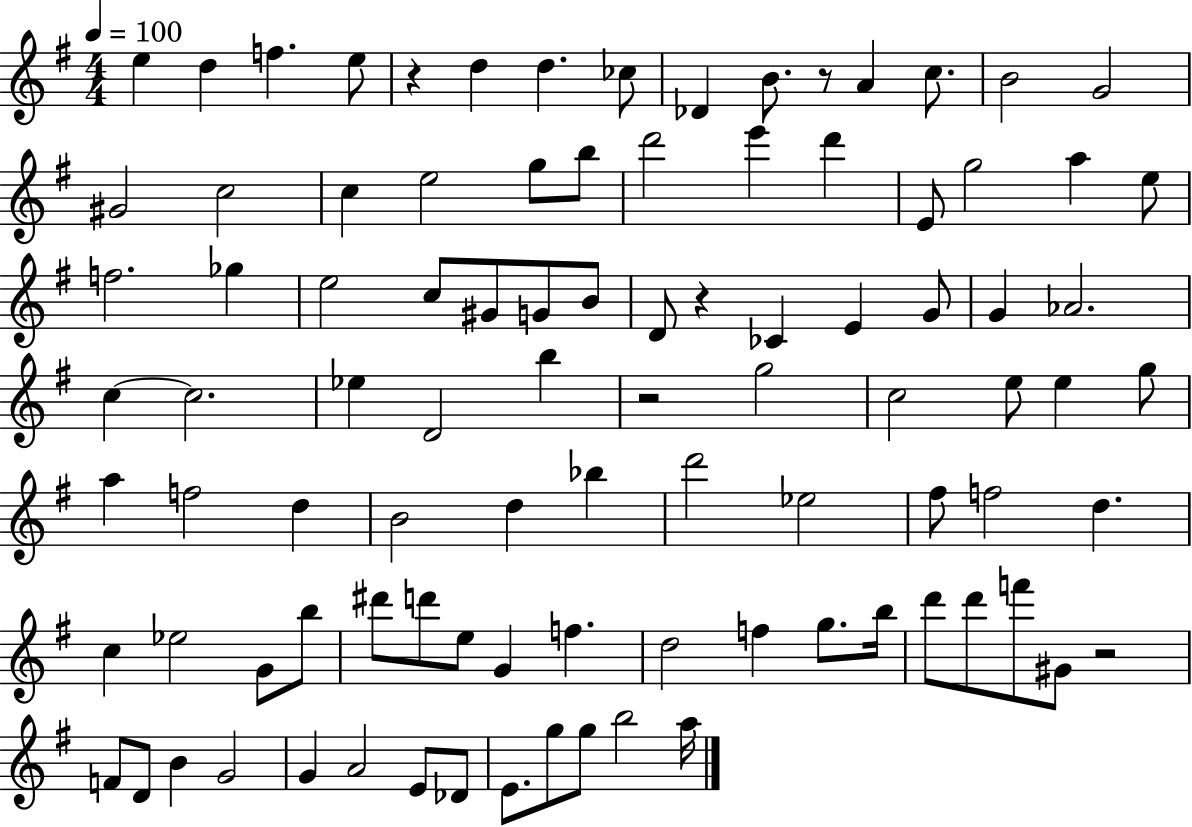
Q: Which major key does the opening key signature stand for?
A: G major